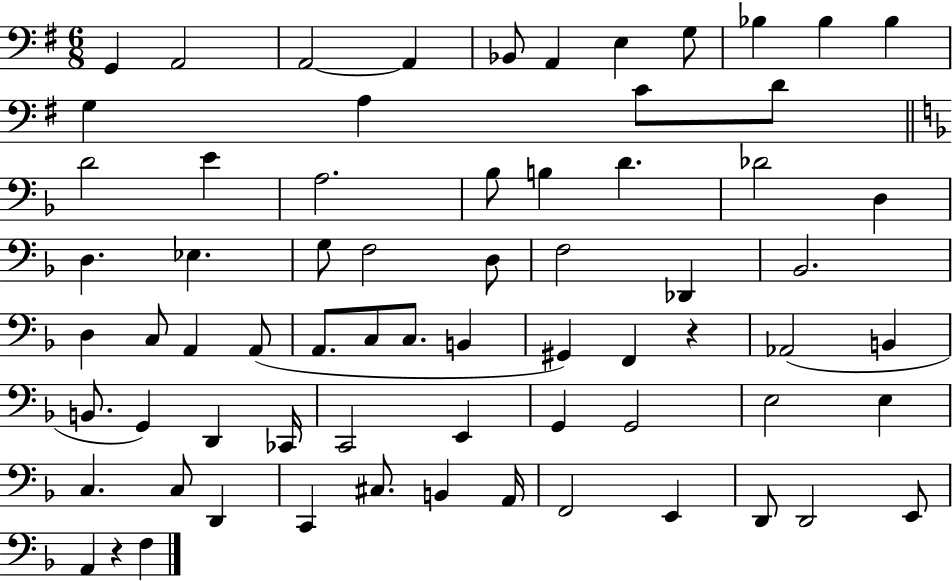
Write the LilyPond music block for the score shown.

{
  \clef bass
  \numericTimeSignature
  \time 6/8
  \key g \major
  g,4 a,2 | a,2~ a,4 | bes,8 a,4 e4 g8 | bes4 bes4 bes4 | \break g4 a4 c'8 d'8 | \bar "||" \break \key f \major d'2 e'4 | a2. | bes8 b4 d'4. | des'2 d4 | \break d4. ees4. | g8 f2 d8 | f2 des,4 | bes,2. | \break d4 c8 a,4 a,8( | a,8. c8 c8. b,4 | gis,4) f,4 r4 | aes,2( b,4 | \break b,8. g,4) d,4 ces,16 | c,2 e,4 | g,4 g,2 | e2 e4 | \break c4. c8 d,4 | c,4 cis8. b,4 a,16 | f,2 e,4 | d,8 d,2 e,8 | \break a,4 r4 f4 | \bar "|."
}